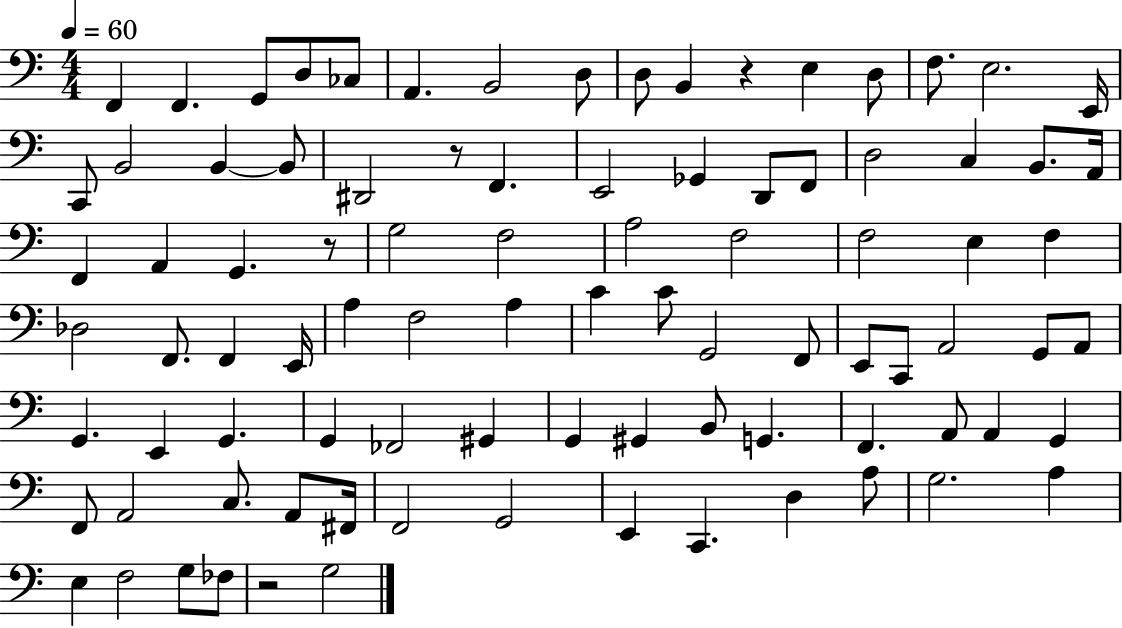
{
  \clef bass
  \numericTimeSignature
  \time 4/4
  \key c \major
  \tempo 4 = 60
  f,4 f,4. g,8 d8 ces8 | a,4. b,2 d8 | d8 b,4 r4 e4 d8 | f8. e2. e,16 | \break c,8 b,2 b,4~ b,8 | dis,2 r8 f,4. | e,2 ges,4 d,8 f,8 | d2 c4 b,8. a,16 | \break f,4 a,4 g,4. r8 | g2 f2 | a2 f2 | f2 e4 f4 | \break des2 f,8. f,4 e,16 | a4 f2 a4 | c'4 c'8 g,2 f,8 | e,8 c,8 a,2 g,8 a,8 | \break g,4. e,4 g,4. | g,4 fes,2 gis,4 | g,4 gis,4 b,8 g,4. | f,4. a,8 a,4 g,4 | \break f,8 a,2 c8. a,8 fis,16 | f,2 g,2 | e,4 c,4. d4 a8 | g2. a4 | \break e4 f2 g8 fes8 | r2 g2 | \bar "|."
}